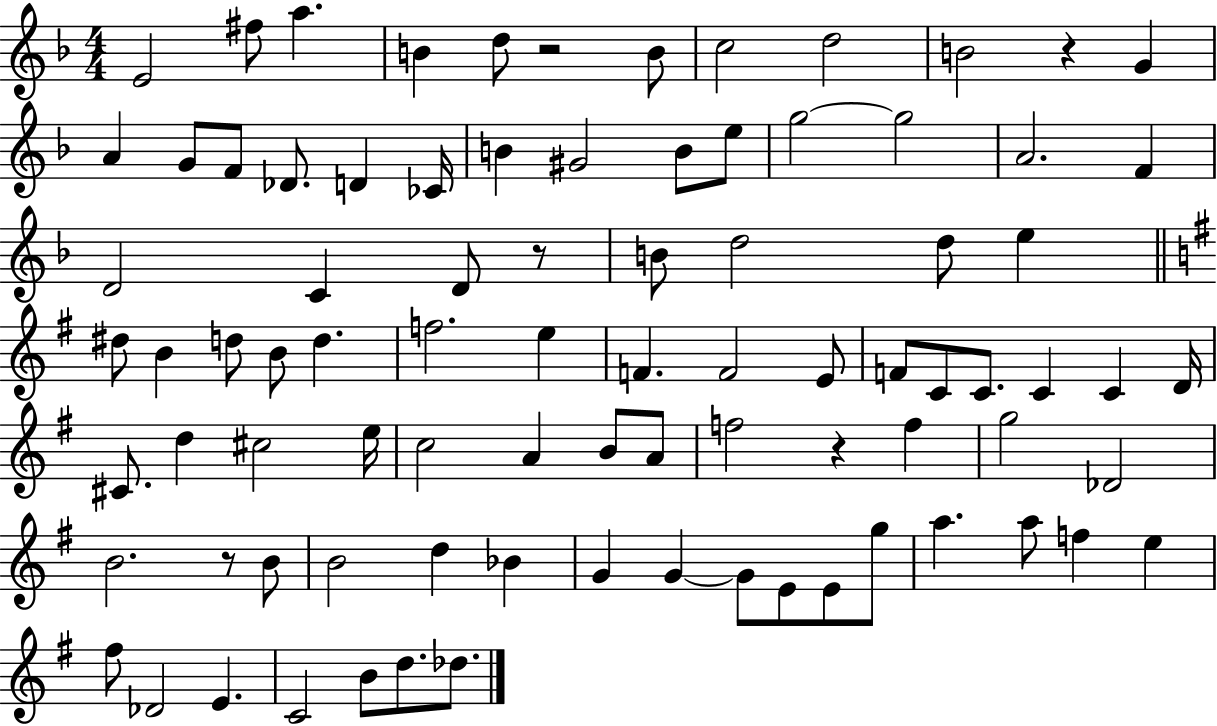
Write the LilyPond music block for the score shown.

{
  \clef treble
  \numericTimeSignature
  \time 4/4
  \key f \major
  e'2 fis''8 a''4. | b'4 d''8 r2 b'8 | c''2 d''2 | b'2 r4 g'4 | \break a'4 g'8 f'8 des'8. d'4 ces'16 | b'4 gis'2 b'8 e''8 | g''2~ g''2 | a'2. f'4 | \break d'2 c'4 d'8 r8 | b'8 d''2 d''8 e''4 | \bar "||" \break \key g \major dis''8 b'4 d''8 b'8 d''4. | f''2. e''4 | f'4. f'2 e'8 | f'8 c'8 c'8. c'4 c'4 d'16 | \break cis'8. d''4 cis''2 e''16 | c''2 a'4 b'8 a'8 | f''2 r4 f''4 | g''2 des'2 | \break b'2. r8 b'8 | b'2 d''4 bes'4 | g'4 g'4~ g'8 e'8 e'8 g''8 | a''4. a''8 f''4 e''4 | \break fis''8 des'2 e'4. | c'2 b'8 d''8. des''8. | \bar "|."
}